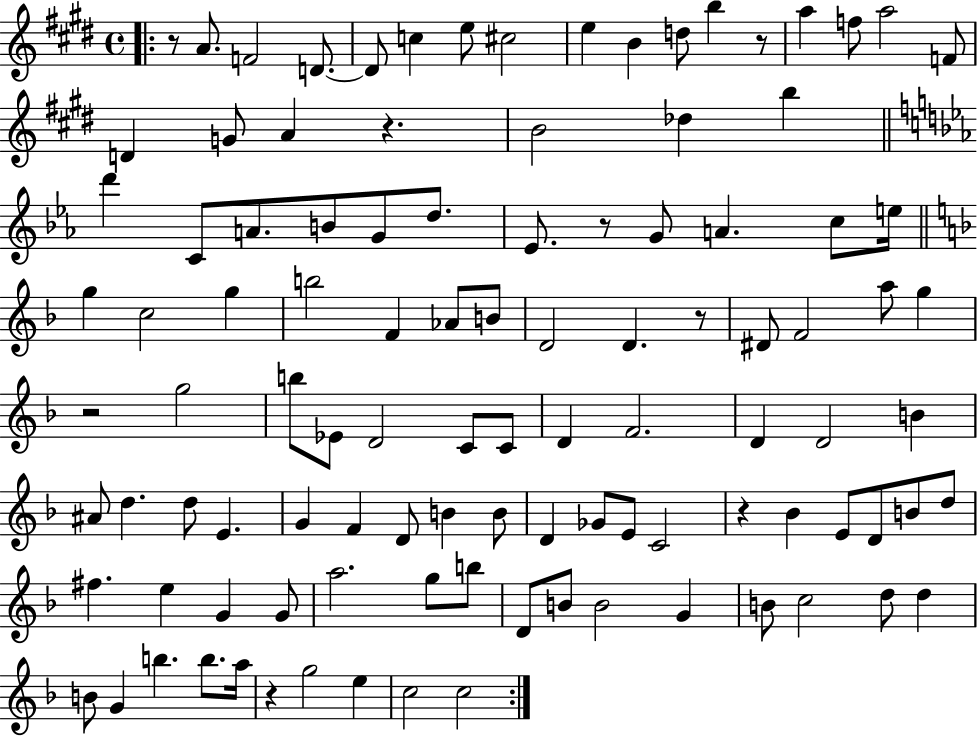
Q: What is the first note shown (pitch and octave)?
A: A4